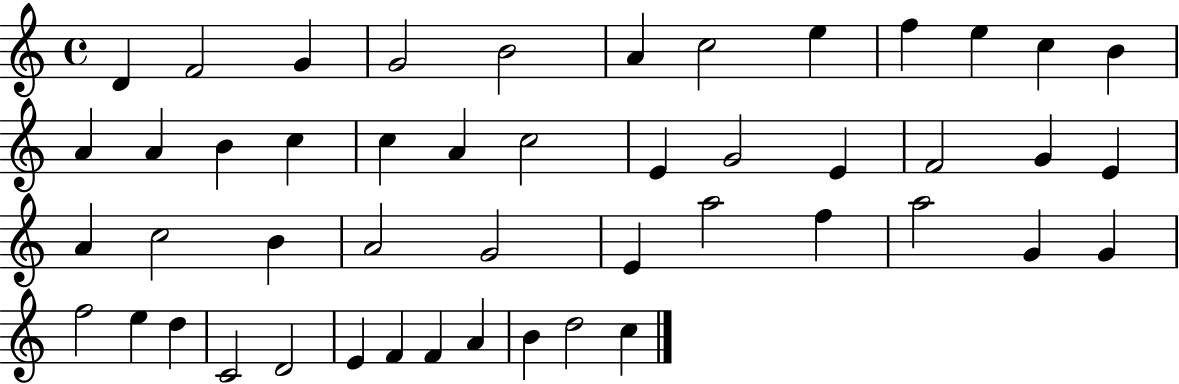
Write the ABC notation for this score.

X:1
T:
M:C
L:1/8
K:C
D2 F4 G2 | G4 B4 | A2 c4 e2 | f2 e2 c2 B2 |
A2 A2 B2 c2 | c2 A2 c4 | E2 G4 E2 | F4 G2 E2 |
A2 c4 B2 | A4 G4 | E2 a4 f2 | a4 G2 G2 |
f4 e2 d2 | C4 D4 | E2 F2 F2 A2 | B2 d4 c2 |]